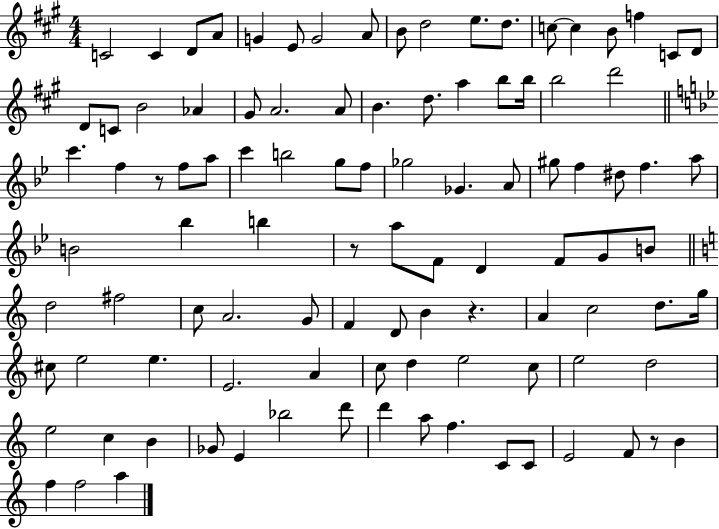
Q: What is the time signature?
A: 4/4